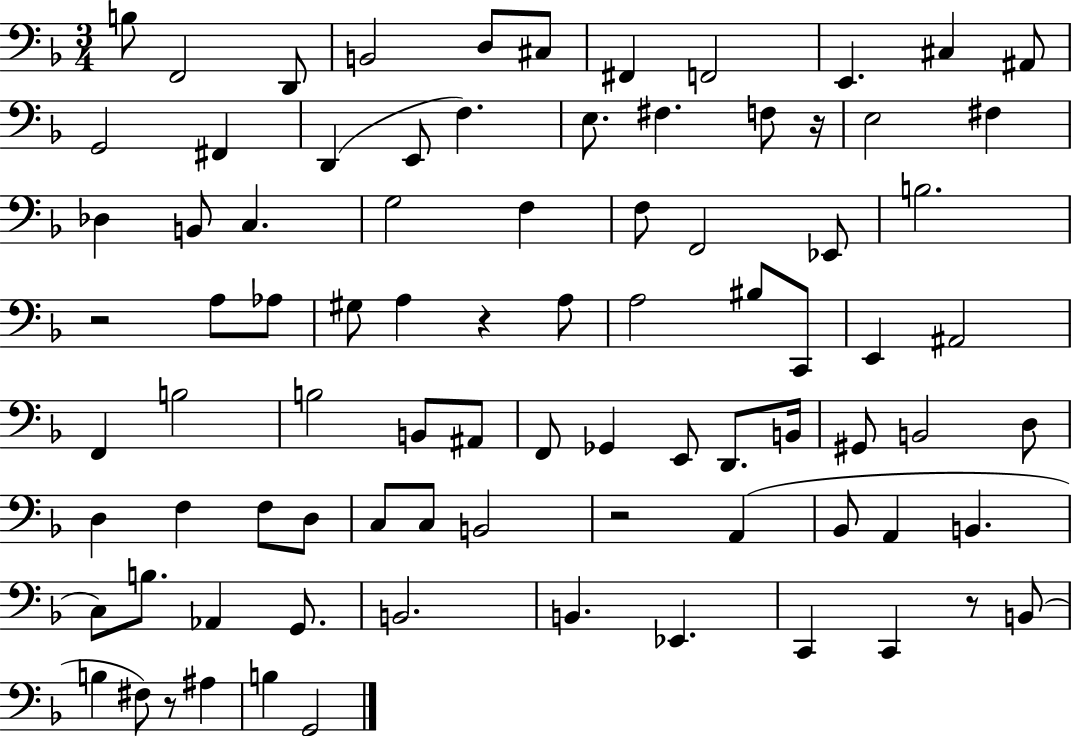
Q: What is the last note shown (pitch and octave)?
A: G2